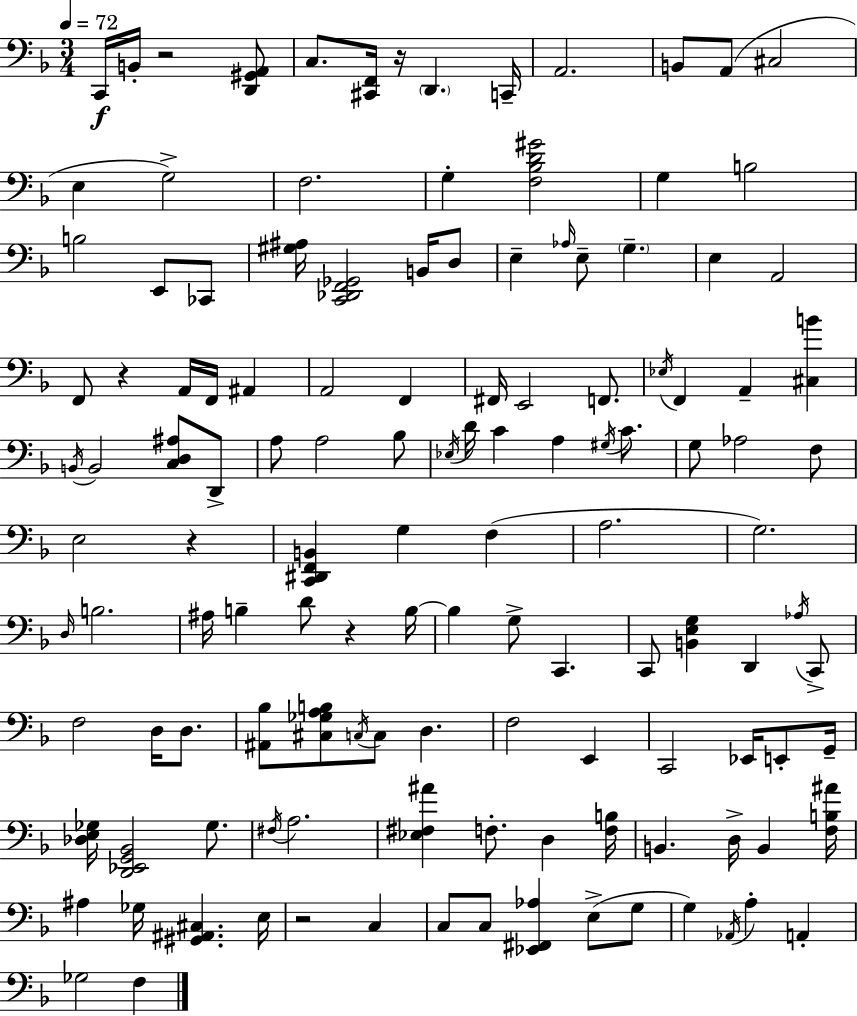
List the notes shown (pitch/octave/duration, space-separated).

C2/s B2/s R/h [D2,G#2,A2]/e C3/e. [C#2,F2]/s R/s D2/q. C2/s A2/h. B2/e A2/e C#3/h E3/q G3/h F3/h. G3/q [F3,Bb3,D4,G#4]/h G3/q B3/h B3/h E2/e Cb2/e [G#3,A#3]/s [C2,Db2,F2,Gb2]/h B2/s D3/e E3/q {Ab3/s} E3/e G3/q. E3/q A2/h F2/e R/q A2/s F2/s A#2/q A2/h F2/q F#2/s E2/h F2/e. {Eb3/s} F2/q A2/q [C#3,B4]/q {B2/s} B2/h [C3,D3,A#3]/e D2/e A3/e A3/h Bb3/e {Eb3/s} D4/s C4/q A3/q {G#3/s} C4/e. G3/e Ab3/h F3/e E3/h R/q [C2,D#2,F2,B2]/q G3/q F3/q A3/h. G3/h. {D3/s} B3/h. A#3/s B3/q D4/e R/q B3/s B3/q G3/e C2/q. C2/e [B2,E3,G3]/q D2/q {Ab3/s} C2/e F3/h D3/s D3/e. [A#2,Bb3]/e [C#3,Gb3,A3,B3]/e {C3/s} C3/e D3/q. F3/h E2/q C2/h Eb2/s E2/e G2/s [Db3,E3,Gb3]/s [D2,Eb2,G2,Bb2]/h Gb3/e. {F#3/s} A3/h. [Eb3,F#3,A#4]/q F3/e. D3/q [F3,B3]/s B2/q. D3/s B2/q [F3,B3,A#4]/s A#3/q Gb3/s [G#2,A#2,C#3]/q. E3/s R/h C3/q C3/e C3/e [Eb2,F#2,Ab3]/q E3/e G3/e G3/q {Ab2/s} A3/q A2/q Gb3/h F3/q